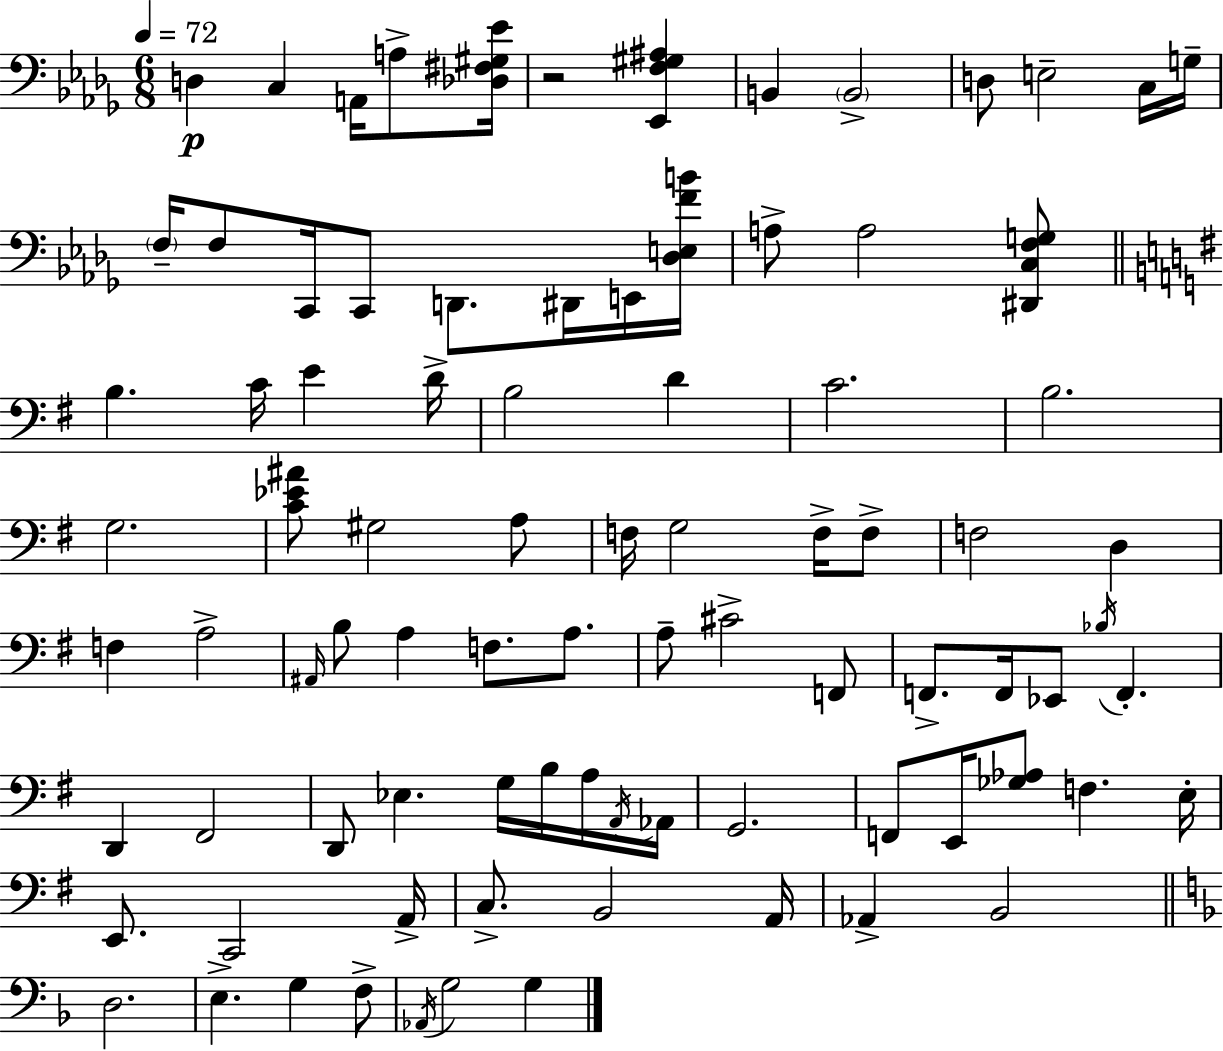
X:1
T:
M:6/8
L:1/8
Q:1/4=72
K:Bbm clef=bass
!p!=D,2 C,2 =A,,/2 !accent!=A, [_D,^F,^G,E]/2 | z4 [E,,F,^G,^A,]2 | =B,,2 !accent!=B,,4 | =D, !tenuto!=E,4 C,/2 !tenuto!=G,/2 |
!tenuto!F,/2 F, C,,/2 C,, =D,,3/2 ^D,,/2 =E,,/2 [_D,=E,F=B]/2 | !accent!=A, =A,4 [^D,,C,F,=G,] ||
K:G clef=bass
B,3 C/2 E2 !accent!D/2 | B,4 D2 | C6 | B,6 |
G,6 | [C_E^A] ^G,4 =A, | =F,/2 G,4 !accent!=F,/2 !accent!=F, | =F,4 D,2 |
=F,2 !accent!A,4 | {^A,,/2} B, =A,2 =F,3/2 =A,3/2 | !tenuto!A, !accent!^C4 =F,, | !accent!=F,,3/2 =F,,/2 _E,, {/_B,/2} .=F,,3 |
D,,2 F,,4 | D,, _E,3 G,/2 B,/2 A,/2 {/A,,/2} _A,,/2 | G,,6 | =F,, E,,/2 [_G,_A,] =F,3 .E,/2 |
E,,3/2 C,,4 !accent!A,,/2 | !accent!C,3/2 B,,4 A,,/2 | !accent!_A,,2 B,,4 ||
K:Dm clef=bass
D,6 | !accent!E,3 G,2 !accent!F, | {/_A,,/2} G,4 G,2 |]